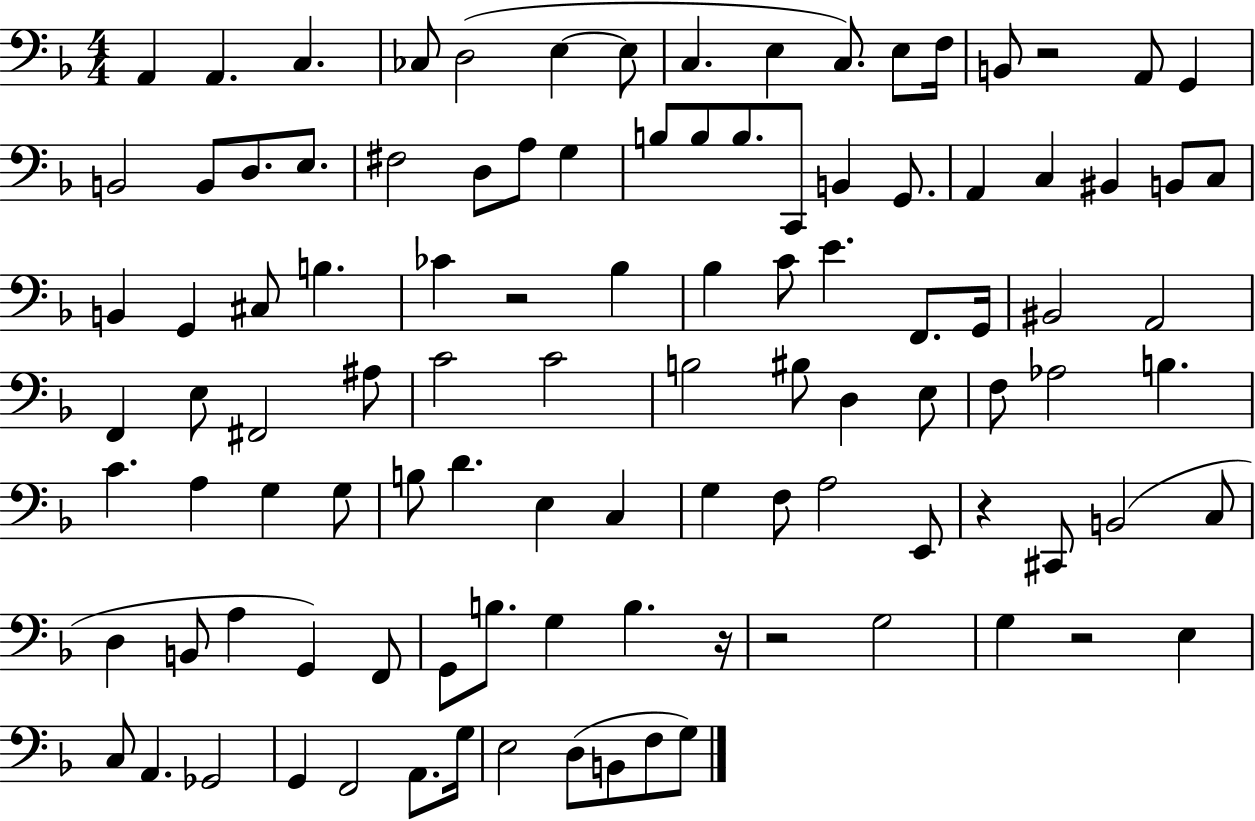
{
  \clef bass
  \numericTimeSignature
  \time 4/4
  \key f \major
  a,4 a,4. c4. | ces8 d2( e4~ e8 | c4. e4 c8.) e8 f16 | b,8 r2 a,8 g,4 | \break b,2 b,8 d8. e8. | fis2 d8 a8 g4 | b8 b8 b8. c,8 b,4 g,8. | a,4 c4 bis,4 b,8 c8 | \break b,4 g,4 cis8 b4. | ces'4 r2 bes4 | bes4 c'8 e'4. f,8. g,16 | bis,2 a,2 | \break f,4 e8 fis,2 ais8 | c'2 c'2 | b2 bis8 d4 e8 | f8 aes2 b4. | \break c'4. a4 g4 g8 | b8 d'4. e4 c4 | g4 f8 a2 e,8 | r4 cis,8 b,2( c8 | \break d4 b,8 a4 g,4) f,8 | g,8 b8. g4 b4. r16 | r2 g2 | g4 r2 e4 | \break c8 a,4. ges,2 | g,4 f,2 a,8. g16 | e2 d8( b,8 f8 g8) | \bar "|."
}